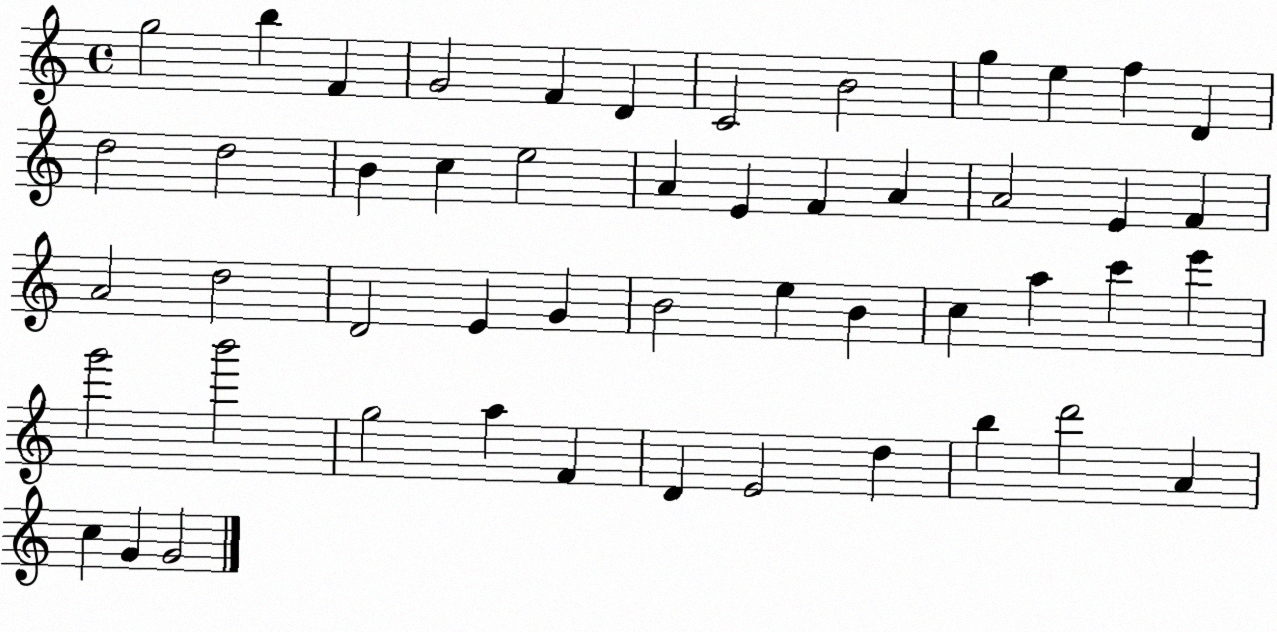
X:1
T:
M:C
L:1/8
K:C
g4 b2 F2 | G4 F2 D2 | C4 B4 | g2 e2 f2 D2 |
d4 d4 | B2 c2 e4 | A2 E2 F2 A2 | A4 E2 F2 |
A4 d4 | D4 E2 G2 | B4 e2 B2 | c2 a2 c'2 e'2 |
g'4 b'4 | g4 a2 F2 | D2 E4 d2 | b2 d'4 A2 |
c2 G2 G4 |]